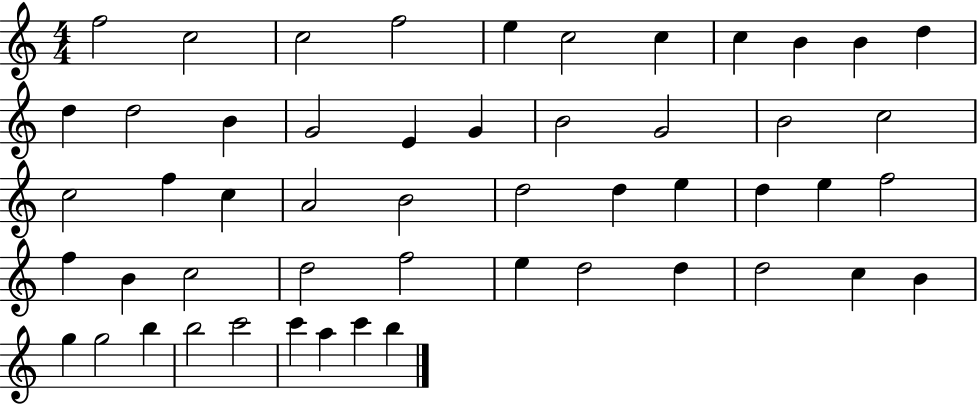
F5/h C5/h C5/h F5/h E5/q C5/h C5/q C5/q B4/q B4/q D5/q D5/q D5/h B4/q G4/h E4/q G4/q B4/h G4/h B4/h C5/h C5/h F5/q C5/q A4/h B4/h D5/h D5/q E5/q D5/q E5/q F5/h F5/q B4/q C5/h D5/h F5/h E5/q D5/h D5/q D5/h C5/q B4/q G5/q G5/h B5/q B5/h C6/h C6/q A5/q C6/q B5/q